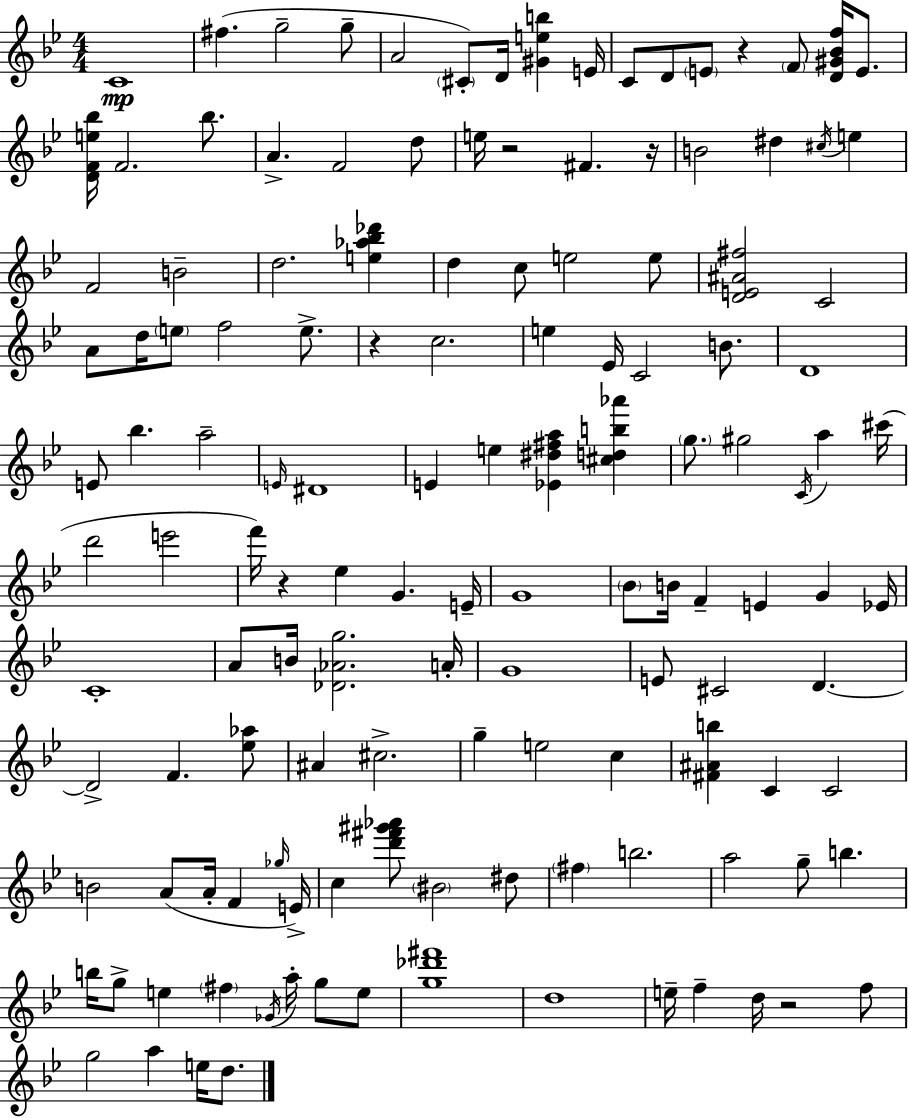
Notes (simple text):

C4/w F#5/q. G5/h G5/e A4/h C#4/e D4/s [G#4,E5,B5]/q E4/s C4/e D4/e E4/e R/q F4/e [D4,G#4,Bb4,F5]/s E4/e. [D4,F4,E5,Bb5]/s F4/h. Bb5/e. A4/q. F4/h D5/e E5/s R/h F#4/q. R/s B4/h D#5/q {C#5/s} E5/q F4/h B4/h D5/h. [E5,Ab5,Bb5,Db6]/q D5/q C5/e E5/h E5/e [D4,E4,A#4,F#5]/h C4/h A4/e D5/s E5/e F5/h E5/e. R/q C5/h. E5/q Eb4/s C4/h B4/e. D4/w E4/e Bb5/q. A5/h {E4/s} D#4/w E4/q E5/q [Eb4,D#5,F#5,A5]/q [C#5,D5,B5,Ab6]/q G5/e. G#5/h {C4/s} A5/q C#6/s D6/h E6/h F6/s R/q Eb5/q G4/q. E4/s G4/w Bb4/e B4/s F4/q E4/q G4/q Eb4/s C4/w A4/e B4/s [Db4,Ab4,G5]/h. A4/s G4/w E4/e C#4/h D4/q. D4/h F4/q. [Eb5,Ab5]/e A#4/q C#5/h. G5/q E5/h C5/q [F#4,A#4,B5]/q C4/q C4/h B4/h A4/e A4/s F4/q {Gb5/s} E4/s C5/q [D6,F#6,G#6,Ab6]/e B#4/h D#5/e F#5/q B5/h. A5/h G5/e B5/q. B5/s G5/e E5/q F#5/q {Gb4/s} A5/s G5/e E5/e [G5,Db6,F#6]/w D5/w E5/s F5/q D5/s R/h F5/e G5/h A5/q E5/s D5/e.